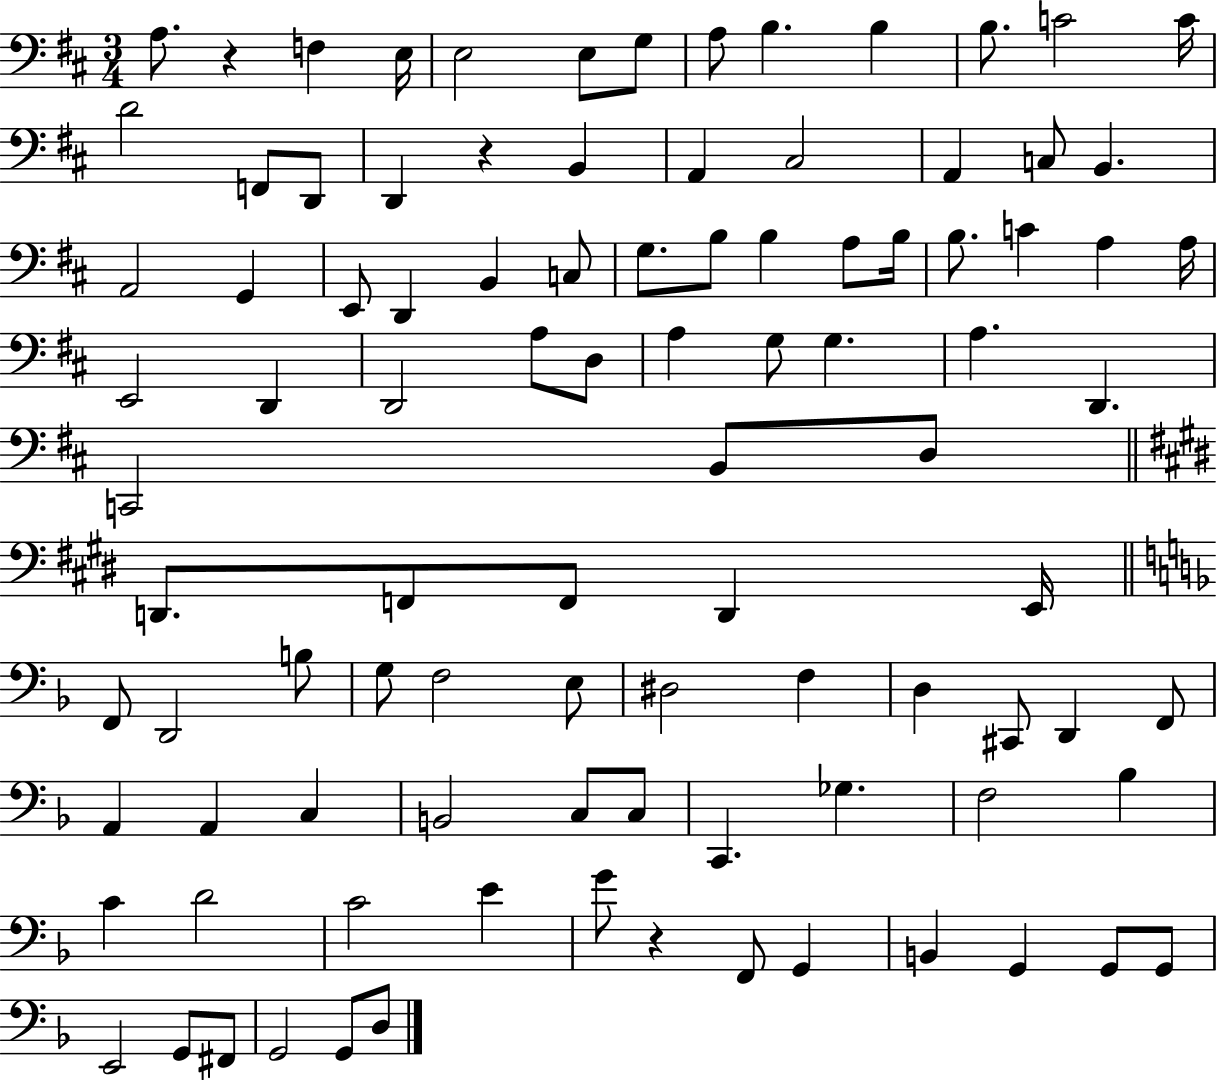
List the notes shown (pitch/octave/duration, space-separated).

A3/e. R/q F3/q E3/s E3/h E3/e G3/e A3/e B3/q. B3/q B3/e. C4/h C4/s D4/h F2/e D2/e D2/q R/q B2/q A2/q C#3/h A2/q C3/e B2/q. A2/h G2/q E2/e D2/q B2/q C3/e G3/e. B3/e B3/q A3/e B3/s B3/e. C4/q A3/q A3/s E2/h D2/q D2/h A3/e D3/e A3/q G3/e G3/q. A3/q. D2/q. C2/h B2/e D3/e D2/e. F2/e F2/e D2/q E2/s F2/e D2/h B3/e G3/e F3/h E3/e D#3/h F3/q D3/q C#2/e D2/q F2/e A2/q A2/q C3/q B2/h C3/e C3/e C2/q. Gb3/q. F3/h Bb3/q C4/q D4/h C4/h E4/q G4/e R/q F2/e G2/q B2/q G2/q G2/e G2/e E2/h G2/e F#2/e G2/h G2/e D3/e